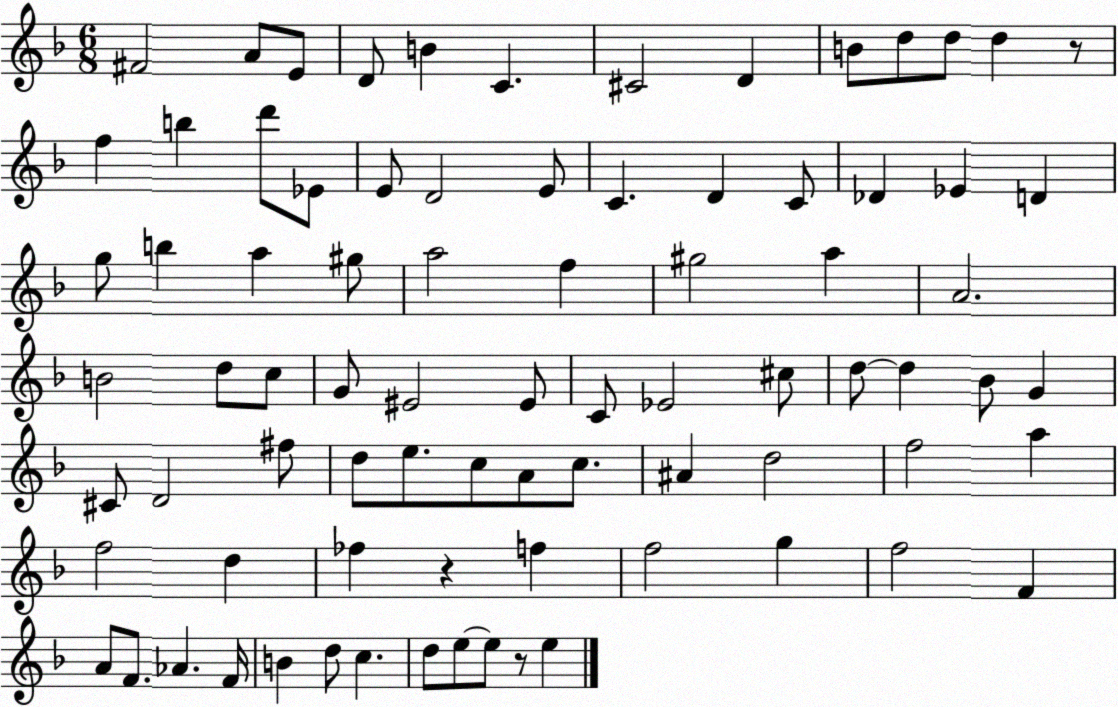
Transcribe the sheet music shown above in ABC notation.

X:1
T:
M:6/8
L:1/8
K:F
^F4 A E | D =B2 C3 | ^C4 D2 | =B d d d2 z |
f2 =b2 d' _E | E D4 E | C3 D2 C | _D2 _E2 =D2 |
g =b2 a2 ^g | a4 f2 | ^g4 a2 | A6 |
=B4 d c | G ^E4 ^E | C _E4 ^c | d- d2 B G2 |
^C D4 ^f | d e3/2 c A c3/2 | ^A2 d4 | f4 a2 |
f4 d2 | _f2 z2 =f2 | f4 g2 | f4 F2 |
A F3/2 _A3 F/2 | =B2 d c3 | d e- e z e2 |]